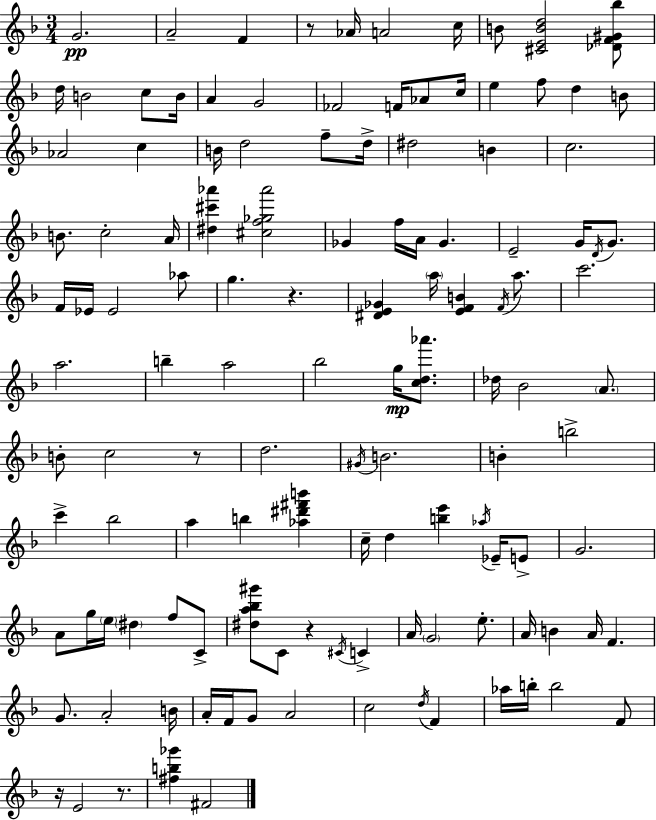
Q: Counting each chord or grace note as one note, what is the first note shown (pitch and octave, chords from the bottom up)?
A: G4